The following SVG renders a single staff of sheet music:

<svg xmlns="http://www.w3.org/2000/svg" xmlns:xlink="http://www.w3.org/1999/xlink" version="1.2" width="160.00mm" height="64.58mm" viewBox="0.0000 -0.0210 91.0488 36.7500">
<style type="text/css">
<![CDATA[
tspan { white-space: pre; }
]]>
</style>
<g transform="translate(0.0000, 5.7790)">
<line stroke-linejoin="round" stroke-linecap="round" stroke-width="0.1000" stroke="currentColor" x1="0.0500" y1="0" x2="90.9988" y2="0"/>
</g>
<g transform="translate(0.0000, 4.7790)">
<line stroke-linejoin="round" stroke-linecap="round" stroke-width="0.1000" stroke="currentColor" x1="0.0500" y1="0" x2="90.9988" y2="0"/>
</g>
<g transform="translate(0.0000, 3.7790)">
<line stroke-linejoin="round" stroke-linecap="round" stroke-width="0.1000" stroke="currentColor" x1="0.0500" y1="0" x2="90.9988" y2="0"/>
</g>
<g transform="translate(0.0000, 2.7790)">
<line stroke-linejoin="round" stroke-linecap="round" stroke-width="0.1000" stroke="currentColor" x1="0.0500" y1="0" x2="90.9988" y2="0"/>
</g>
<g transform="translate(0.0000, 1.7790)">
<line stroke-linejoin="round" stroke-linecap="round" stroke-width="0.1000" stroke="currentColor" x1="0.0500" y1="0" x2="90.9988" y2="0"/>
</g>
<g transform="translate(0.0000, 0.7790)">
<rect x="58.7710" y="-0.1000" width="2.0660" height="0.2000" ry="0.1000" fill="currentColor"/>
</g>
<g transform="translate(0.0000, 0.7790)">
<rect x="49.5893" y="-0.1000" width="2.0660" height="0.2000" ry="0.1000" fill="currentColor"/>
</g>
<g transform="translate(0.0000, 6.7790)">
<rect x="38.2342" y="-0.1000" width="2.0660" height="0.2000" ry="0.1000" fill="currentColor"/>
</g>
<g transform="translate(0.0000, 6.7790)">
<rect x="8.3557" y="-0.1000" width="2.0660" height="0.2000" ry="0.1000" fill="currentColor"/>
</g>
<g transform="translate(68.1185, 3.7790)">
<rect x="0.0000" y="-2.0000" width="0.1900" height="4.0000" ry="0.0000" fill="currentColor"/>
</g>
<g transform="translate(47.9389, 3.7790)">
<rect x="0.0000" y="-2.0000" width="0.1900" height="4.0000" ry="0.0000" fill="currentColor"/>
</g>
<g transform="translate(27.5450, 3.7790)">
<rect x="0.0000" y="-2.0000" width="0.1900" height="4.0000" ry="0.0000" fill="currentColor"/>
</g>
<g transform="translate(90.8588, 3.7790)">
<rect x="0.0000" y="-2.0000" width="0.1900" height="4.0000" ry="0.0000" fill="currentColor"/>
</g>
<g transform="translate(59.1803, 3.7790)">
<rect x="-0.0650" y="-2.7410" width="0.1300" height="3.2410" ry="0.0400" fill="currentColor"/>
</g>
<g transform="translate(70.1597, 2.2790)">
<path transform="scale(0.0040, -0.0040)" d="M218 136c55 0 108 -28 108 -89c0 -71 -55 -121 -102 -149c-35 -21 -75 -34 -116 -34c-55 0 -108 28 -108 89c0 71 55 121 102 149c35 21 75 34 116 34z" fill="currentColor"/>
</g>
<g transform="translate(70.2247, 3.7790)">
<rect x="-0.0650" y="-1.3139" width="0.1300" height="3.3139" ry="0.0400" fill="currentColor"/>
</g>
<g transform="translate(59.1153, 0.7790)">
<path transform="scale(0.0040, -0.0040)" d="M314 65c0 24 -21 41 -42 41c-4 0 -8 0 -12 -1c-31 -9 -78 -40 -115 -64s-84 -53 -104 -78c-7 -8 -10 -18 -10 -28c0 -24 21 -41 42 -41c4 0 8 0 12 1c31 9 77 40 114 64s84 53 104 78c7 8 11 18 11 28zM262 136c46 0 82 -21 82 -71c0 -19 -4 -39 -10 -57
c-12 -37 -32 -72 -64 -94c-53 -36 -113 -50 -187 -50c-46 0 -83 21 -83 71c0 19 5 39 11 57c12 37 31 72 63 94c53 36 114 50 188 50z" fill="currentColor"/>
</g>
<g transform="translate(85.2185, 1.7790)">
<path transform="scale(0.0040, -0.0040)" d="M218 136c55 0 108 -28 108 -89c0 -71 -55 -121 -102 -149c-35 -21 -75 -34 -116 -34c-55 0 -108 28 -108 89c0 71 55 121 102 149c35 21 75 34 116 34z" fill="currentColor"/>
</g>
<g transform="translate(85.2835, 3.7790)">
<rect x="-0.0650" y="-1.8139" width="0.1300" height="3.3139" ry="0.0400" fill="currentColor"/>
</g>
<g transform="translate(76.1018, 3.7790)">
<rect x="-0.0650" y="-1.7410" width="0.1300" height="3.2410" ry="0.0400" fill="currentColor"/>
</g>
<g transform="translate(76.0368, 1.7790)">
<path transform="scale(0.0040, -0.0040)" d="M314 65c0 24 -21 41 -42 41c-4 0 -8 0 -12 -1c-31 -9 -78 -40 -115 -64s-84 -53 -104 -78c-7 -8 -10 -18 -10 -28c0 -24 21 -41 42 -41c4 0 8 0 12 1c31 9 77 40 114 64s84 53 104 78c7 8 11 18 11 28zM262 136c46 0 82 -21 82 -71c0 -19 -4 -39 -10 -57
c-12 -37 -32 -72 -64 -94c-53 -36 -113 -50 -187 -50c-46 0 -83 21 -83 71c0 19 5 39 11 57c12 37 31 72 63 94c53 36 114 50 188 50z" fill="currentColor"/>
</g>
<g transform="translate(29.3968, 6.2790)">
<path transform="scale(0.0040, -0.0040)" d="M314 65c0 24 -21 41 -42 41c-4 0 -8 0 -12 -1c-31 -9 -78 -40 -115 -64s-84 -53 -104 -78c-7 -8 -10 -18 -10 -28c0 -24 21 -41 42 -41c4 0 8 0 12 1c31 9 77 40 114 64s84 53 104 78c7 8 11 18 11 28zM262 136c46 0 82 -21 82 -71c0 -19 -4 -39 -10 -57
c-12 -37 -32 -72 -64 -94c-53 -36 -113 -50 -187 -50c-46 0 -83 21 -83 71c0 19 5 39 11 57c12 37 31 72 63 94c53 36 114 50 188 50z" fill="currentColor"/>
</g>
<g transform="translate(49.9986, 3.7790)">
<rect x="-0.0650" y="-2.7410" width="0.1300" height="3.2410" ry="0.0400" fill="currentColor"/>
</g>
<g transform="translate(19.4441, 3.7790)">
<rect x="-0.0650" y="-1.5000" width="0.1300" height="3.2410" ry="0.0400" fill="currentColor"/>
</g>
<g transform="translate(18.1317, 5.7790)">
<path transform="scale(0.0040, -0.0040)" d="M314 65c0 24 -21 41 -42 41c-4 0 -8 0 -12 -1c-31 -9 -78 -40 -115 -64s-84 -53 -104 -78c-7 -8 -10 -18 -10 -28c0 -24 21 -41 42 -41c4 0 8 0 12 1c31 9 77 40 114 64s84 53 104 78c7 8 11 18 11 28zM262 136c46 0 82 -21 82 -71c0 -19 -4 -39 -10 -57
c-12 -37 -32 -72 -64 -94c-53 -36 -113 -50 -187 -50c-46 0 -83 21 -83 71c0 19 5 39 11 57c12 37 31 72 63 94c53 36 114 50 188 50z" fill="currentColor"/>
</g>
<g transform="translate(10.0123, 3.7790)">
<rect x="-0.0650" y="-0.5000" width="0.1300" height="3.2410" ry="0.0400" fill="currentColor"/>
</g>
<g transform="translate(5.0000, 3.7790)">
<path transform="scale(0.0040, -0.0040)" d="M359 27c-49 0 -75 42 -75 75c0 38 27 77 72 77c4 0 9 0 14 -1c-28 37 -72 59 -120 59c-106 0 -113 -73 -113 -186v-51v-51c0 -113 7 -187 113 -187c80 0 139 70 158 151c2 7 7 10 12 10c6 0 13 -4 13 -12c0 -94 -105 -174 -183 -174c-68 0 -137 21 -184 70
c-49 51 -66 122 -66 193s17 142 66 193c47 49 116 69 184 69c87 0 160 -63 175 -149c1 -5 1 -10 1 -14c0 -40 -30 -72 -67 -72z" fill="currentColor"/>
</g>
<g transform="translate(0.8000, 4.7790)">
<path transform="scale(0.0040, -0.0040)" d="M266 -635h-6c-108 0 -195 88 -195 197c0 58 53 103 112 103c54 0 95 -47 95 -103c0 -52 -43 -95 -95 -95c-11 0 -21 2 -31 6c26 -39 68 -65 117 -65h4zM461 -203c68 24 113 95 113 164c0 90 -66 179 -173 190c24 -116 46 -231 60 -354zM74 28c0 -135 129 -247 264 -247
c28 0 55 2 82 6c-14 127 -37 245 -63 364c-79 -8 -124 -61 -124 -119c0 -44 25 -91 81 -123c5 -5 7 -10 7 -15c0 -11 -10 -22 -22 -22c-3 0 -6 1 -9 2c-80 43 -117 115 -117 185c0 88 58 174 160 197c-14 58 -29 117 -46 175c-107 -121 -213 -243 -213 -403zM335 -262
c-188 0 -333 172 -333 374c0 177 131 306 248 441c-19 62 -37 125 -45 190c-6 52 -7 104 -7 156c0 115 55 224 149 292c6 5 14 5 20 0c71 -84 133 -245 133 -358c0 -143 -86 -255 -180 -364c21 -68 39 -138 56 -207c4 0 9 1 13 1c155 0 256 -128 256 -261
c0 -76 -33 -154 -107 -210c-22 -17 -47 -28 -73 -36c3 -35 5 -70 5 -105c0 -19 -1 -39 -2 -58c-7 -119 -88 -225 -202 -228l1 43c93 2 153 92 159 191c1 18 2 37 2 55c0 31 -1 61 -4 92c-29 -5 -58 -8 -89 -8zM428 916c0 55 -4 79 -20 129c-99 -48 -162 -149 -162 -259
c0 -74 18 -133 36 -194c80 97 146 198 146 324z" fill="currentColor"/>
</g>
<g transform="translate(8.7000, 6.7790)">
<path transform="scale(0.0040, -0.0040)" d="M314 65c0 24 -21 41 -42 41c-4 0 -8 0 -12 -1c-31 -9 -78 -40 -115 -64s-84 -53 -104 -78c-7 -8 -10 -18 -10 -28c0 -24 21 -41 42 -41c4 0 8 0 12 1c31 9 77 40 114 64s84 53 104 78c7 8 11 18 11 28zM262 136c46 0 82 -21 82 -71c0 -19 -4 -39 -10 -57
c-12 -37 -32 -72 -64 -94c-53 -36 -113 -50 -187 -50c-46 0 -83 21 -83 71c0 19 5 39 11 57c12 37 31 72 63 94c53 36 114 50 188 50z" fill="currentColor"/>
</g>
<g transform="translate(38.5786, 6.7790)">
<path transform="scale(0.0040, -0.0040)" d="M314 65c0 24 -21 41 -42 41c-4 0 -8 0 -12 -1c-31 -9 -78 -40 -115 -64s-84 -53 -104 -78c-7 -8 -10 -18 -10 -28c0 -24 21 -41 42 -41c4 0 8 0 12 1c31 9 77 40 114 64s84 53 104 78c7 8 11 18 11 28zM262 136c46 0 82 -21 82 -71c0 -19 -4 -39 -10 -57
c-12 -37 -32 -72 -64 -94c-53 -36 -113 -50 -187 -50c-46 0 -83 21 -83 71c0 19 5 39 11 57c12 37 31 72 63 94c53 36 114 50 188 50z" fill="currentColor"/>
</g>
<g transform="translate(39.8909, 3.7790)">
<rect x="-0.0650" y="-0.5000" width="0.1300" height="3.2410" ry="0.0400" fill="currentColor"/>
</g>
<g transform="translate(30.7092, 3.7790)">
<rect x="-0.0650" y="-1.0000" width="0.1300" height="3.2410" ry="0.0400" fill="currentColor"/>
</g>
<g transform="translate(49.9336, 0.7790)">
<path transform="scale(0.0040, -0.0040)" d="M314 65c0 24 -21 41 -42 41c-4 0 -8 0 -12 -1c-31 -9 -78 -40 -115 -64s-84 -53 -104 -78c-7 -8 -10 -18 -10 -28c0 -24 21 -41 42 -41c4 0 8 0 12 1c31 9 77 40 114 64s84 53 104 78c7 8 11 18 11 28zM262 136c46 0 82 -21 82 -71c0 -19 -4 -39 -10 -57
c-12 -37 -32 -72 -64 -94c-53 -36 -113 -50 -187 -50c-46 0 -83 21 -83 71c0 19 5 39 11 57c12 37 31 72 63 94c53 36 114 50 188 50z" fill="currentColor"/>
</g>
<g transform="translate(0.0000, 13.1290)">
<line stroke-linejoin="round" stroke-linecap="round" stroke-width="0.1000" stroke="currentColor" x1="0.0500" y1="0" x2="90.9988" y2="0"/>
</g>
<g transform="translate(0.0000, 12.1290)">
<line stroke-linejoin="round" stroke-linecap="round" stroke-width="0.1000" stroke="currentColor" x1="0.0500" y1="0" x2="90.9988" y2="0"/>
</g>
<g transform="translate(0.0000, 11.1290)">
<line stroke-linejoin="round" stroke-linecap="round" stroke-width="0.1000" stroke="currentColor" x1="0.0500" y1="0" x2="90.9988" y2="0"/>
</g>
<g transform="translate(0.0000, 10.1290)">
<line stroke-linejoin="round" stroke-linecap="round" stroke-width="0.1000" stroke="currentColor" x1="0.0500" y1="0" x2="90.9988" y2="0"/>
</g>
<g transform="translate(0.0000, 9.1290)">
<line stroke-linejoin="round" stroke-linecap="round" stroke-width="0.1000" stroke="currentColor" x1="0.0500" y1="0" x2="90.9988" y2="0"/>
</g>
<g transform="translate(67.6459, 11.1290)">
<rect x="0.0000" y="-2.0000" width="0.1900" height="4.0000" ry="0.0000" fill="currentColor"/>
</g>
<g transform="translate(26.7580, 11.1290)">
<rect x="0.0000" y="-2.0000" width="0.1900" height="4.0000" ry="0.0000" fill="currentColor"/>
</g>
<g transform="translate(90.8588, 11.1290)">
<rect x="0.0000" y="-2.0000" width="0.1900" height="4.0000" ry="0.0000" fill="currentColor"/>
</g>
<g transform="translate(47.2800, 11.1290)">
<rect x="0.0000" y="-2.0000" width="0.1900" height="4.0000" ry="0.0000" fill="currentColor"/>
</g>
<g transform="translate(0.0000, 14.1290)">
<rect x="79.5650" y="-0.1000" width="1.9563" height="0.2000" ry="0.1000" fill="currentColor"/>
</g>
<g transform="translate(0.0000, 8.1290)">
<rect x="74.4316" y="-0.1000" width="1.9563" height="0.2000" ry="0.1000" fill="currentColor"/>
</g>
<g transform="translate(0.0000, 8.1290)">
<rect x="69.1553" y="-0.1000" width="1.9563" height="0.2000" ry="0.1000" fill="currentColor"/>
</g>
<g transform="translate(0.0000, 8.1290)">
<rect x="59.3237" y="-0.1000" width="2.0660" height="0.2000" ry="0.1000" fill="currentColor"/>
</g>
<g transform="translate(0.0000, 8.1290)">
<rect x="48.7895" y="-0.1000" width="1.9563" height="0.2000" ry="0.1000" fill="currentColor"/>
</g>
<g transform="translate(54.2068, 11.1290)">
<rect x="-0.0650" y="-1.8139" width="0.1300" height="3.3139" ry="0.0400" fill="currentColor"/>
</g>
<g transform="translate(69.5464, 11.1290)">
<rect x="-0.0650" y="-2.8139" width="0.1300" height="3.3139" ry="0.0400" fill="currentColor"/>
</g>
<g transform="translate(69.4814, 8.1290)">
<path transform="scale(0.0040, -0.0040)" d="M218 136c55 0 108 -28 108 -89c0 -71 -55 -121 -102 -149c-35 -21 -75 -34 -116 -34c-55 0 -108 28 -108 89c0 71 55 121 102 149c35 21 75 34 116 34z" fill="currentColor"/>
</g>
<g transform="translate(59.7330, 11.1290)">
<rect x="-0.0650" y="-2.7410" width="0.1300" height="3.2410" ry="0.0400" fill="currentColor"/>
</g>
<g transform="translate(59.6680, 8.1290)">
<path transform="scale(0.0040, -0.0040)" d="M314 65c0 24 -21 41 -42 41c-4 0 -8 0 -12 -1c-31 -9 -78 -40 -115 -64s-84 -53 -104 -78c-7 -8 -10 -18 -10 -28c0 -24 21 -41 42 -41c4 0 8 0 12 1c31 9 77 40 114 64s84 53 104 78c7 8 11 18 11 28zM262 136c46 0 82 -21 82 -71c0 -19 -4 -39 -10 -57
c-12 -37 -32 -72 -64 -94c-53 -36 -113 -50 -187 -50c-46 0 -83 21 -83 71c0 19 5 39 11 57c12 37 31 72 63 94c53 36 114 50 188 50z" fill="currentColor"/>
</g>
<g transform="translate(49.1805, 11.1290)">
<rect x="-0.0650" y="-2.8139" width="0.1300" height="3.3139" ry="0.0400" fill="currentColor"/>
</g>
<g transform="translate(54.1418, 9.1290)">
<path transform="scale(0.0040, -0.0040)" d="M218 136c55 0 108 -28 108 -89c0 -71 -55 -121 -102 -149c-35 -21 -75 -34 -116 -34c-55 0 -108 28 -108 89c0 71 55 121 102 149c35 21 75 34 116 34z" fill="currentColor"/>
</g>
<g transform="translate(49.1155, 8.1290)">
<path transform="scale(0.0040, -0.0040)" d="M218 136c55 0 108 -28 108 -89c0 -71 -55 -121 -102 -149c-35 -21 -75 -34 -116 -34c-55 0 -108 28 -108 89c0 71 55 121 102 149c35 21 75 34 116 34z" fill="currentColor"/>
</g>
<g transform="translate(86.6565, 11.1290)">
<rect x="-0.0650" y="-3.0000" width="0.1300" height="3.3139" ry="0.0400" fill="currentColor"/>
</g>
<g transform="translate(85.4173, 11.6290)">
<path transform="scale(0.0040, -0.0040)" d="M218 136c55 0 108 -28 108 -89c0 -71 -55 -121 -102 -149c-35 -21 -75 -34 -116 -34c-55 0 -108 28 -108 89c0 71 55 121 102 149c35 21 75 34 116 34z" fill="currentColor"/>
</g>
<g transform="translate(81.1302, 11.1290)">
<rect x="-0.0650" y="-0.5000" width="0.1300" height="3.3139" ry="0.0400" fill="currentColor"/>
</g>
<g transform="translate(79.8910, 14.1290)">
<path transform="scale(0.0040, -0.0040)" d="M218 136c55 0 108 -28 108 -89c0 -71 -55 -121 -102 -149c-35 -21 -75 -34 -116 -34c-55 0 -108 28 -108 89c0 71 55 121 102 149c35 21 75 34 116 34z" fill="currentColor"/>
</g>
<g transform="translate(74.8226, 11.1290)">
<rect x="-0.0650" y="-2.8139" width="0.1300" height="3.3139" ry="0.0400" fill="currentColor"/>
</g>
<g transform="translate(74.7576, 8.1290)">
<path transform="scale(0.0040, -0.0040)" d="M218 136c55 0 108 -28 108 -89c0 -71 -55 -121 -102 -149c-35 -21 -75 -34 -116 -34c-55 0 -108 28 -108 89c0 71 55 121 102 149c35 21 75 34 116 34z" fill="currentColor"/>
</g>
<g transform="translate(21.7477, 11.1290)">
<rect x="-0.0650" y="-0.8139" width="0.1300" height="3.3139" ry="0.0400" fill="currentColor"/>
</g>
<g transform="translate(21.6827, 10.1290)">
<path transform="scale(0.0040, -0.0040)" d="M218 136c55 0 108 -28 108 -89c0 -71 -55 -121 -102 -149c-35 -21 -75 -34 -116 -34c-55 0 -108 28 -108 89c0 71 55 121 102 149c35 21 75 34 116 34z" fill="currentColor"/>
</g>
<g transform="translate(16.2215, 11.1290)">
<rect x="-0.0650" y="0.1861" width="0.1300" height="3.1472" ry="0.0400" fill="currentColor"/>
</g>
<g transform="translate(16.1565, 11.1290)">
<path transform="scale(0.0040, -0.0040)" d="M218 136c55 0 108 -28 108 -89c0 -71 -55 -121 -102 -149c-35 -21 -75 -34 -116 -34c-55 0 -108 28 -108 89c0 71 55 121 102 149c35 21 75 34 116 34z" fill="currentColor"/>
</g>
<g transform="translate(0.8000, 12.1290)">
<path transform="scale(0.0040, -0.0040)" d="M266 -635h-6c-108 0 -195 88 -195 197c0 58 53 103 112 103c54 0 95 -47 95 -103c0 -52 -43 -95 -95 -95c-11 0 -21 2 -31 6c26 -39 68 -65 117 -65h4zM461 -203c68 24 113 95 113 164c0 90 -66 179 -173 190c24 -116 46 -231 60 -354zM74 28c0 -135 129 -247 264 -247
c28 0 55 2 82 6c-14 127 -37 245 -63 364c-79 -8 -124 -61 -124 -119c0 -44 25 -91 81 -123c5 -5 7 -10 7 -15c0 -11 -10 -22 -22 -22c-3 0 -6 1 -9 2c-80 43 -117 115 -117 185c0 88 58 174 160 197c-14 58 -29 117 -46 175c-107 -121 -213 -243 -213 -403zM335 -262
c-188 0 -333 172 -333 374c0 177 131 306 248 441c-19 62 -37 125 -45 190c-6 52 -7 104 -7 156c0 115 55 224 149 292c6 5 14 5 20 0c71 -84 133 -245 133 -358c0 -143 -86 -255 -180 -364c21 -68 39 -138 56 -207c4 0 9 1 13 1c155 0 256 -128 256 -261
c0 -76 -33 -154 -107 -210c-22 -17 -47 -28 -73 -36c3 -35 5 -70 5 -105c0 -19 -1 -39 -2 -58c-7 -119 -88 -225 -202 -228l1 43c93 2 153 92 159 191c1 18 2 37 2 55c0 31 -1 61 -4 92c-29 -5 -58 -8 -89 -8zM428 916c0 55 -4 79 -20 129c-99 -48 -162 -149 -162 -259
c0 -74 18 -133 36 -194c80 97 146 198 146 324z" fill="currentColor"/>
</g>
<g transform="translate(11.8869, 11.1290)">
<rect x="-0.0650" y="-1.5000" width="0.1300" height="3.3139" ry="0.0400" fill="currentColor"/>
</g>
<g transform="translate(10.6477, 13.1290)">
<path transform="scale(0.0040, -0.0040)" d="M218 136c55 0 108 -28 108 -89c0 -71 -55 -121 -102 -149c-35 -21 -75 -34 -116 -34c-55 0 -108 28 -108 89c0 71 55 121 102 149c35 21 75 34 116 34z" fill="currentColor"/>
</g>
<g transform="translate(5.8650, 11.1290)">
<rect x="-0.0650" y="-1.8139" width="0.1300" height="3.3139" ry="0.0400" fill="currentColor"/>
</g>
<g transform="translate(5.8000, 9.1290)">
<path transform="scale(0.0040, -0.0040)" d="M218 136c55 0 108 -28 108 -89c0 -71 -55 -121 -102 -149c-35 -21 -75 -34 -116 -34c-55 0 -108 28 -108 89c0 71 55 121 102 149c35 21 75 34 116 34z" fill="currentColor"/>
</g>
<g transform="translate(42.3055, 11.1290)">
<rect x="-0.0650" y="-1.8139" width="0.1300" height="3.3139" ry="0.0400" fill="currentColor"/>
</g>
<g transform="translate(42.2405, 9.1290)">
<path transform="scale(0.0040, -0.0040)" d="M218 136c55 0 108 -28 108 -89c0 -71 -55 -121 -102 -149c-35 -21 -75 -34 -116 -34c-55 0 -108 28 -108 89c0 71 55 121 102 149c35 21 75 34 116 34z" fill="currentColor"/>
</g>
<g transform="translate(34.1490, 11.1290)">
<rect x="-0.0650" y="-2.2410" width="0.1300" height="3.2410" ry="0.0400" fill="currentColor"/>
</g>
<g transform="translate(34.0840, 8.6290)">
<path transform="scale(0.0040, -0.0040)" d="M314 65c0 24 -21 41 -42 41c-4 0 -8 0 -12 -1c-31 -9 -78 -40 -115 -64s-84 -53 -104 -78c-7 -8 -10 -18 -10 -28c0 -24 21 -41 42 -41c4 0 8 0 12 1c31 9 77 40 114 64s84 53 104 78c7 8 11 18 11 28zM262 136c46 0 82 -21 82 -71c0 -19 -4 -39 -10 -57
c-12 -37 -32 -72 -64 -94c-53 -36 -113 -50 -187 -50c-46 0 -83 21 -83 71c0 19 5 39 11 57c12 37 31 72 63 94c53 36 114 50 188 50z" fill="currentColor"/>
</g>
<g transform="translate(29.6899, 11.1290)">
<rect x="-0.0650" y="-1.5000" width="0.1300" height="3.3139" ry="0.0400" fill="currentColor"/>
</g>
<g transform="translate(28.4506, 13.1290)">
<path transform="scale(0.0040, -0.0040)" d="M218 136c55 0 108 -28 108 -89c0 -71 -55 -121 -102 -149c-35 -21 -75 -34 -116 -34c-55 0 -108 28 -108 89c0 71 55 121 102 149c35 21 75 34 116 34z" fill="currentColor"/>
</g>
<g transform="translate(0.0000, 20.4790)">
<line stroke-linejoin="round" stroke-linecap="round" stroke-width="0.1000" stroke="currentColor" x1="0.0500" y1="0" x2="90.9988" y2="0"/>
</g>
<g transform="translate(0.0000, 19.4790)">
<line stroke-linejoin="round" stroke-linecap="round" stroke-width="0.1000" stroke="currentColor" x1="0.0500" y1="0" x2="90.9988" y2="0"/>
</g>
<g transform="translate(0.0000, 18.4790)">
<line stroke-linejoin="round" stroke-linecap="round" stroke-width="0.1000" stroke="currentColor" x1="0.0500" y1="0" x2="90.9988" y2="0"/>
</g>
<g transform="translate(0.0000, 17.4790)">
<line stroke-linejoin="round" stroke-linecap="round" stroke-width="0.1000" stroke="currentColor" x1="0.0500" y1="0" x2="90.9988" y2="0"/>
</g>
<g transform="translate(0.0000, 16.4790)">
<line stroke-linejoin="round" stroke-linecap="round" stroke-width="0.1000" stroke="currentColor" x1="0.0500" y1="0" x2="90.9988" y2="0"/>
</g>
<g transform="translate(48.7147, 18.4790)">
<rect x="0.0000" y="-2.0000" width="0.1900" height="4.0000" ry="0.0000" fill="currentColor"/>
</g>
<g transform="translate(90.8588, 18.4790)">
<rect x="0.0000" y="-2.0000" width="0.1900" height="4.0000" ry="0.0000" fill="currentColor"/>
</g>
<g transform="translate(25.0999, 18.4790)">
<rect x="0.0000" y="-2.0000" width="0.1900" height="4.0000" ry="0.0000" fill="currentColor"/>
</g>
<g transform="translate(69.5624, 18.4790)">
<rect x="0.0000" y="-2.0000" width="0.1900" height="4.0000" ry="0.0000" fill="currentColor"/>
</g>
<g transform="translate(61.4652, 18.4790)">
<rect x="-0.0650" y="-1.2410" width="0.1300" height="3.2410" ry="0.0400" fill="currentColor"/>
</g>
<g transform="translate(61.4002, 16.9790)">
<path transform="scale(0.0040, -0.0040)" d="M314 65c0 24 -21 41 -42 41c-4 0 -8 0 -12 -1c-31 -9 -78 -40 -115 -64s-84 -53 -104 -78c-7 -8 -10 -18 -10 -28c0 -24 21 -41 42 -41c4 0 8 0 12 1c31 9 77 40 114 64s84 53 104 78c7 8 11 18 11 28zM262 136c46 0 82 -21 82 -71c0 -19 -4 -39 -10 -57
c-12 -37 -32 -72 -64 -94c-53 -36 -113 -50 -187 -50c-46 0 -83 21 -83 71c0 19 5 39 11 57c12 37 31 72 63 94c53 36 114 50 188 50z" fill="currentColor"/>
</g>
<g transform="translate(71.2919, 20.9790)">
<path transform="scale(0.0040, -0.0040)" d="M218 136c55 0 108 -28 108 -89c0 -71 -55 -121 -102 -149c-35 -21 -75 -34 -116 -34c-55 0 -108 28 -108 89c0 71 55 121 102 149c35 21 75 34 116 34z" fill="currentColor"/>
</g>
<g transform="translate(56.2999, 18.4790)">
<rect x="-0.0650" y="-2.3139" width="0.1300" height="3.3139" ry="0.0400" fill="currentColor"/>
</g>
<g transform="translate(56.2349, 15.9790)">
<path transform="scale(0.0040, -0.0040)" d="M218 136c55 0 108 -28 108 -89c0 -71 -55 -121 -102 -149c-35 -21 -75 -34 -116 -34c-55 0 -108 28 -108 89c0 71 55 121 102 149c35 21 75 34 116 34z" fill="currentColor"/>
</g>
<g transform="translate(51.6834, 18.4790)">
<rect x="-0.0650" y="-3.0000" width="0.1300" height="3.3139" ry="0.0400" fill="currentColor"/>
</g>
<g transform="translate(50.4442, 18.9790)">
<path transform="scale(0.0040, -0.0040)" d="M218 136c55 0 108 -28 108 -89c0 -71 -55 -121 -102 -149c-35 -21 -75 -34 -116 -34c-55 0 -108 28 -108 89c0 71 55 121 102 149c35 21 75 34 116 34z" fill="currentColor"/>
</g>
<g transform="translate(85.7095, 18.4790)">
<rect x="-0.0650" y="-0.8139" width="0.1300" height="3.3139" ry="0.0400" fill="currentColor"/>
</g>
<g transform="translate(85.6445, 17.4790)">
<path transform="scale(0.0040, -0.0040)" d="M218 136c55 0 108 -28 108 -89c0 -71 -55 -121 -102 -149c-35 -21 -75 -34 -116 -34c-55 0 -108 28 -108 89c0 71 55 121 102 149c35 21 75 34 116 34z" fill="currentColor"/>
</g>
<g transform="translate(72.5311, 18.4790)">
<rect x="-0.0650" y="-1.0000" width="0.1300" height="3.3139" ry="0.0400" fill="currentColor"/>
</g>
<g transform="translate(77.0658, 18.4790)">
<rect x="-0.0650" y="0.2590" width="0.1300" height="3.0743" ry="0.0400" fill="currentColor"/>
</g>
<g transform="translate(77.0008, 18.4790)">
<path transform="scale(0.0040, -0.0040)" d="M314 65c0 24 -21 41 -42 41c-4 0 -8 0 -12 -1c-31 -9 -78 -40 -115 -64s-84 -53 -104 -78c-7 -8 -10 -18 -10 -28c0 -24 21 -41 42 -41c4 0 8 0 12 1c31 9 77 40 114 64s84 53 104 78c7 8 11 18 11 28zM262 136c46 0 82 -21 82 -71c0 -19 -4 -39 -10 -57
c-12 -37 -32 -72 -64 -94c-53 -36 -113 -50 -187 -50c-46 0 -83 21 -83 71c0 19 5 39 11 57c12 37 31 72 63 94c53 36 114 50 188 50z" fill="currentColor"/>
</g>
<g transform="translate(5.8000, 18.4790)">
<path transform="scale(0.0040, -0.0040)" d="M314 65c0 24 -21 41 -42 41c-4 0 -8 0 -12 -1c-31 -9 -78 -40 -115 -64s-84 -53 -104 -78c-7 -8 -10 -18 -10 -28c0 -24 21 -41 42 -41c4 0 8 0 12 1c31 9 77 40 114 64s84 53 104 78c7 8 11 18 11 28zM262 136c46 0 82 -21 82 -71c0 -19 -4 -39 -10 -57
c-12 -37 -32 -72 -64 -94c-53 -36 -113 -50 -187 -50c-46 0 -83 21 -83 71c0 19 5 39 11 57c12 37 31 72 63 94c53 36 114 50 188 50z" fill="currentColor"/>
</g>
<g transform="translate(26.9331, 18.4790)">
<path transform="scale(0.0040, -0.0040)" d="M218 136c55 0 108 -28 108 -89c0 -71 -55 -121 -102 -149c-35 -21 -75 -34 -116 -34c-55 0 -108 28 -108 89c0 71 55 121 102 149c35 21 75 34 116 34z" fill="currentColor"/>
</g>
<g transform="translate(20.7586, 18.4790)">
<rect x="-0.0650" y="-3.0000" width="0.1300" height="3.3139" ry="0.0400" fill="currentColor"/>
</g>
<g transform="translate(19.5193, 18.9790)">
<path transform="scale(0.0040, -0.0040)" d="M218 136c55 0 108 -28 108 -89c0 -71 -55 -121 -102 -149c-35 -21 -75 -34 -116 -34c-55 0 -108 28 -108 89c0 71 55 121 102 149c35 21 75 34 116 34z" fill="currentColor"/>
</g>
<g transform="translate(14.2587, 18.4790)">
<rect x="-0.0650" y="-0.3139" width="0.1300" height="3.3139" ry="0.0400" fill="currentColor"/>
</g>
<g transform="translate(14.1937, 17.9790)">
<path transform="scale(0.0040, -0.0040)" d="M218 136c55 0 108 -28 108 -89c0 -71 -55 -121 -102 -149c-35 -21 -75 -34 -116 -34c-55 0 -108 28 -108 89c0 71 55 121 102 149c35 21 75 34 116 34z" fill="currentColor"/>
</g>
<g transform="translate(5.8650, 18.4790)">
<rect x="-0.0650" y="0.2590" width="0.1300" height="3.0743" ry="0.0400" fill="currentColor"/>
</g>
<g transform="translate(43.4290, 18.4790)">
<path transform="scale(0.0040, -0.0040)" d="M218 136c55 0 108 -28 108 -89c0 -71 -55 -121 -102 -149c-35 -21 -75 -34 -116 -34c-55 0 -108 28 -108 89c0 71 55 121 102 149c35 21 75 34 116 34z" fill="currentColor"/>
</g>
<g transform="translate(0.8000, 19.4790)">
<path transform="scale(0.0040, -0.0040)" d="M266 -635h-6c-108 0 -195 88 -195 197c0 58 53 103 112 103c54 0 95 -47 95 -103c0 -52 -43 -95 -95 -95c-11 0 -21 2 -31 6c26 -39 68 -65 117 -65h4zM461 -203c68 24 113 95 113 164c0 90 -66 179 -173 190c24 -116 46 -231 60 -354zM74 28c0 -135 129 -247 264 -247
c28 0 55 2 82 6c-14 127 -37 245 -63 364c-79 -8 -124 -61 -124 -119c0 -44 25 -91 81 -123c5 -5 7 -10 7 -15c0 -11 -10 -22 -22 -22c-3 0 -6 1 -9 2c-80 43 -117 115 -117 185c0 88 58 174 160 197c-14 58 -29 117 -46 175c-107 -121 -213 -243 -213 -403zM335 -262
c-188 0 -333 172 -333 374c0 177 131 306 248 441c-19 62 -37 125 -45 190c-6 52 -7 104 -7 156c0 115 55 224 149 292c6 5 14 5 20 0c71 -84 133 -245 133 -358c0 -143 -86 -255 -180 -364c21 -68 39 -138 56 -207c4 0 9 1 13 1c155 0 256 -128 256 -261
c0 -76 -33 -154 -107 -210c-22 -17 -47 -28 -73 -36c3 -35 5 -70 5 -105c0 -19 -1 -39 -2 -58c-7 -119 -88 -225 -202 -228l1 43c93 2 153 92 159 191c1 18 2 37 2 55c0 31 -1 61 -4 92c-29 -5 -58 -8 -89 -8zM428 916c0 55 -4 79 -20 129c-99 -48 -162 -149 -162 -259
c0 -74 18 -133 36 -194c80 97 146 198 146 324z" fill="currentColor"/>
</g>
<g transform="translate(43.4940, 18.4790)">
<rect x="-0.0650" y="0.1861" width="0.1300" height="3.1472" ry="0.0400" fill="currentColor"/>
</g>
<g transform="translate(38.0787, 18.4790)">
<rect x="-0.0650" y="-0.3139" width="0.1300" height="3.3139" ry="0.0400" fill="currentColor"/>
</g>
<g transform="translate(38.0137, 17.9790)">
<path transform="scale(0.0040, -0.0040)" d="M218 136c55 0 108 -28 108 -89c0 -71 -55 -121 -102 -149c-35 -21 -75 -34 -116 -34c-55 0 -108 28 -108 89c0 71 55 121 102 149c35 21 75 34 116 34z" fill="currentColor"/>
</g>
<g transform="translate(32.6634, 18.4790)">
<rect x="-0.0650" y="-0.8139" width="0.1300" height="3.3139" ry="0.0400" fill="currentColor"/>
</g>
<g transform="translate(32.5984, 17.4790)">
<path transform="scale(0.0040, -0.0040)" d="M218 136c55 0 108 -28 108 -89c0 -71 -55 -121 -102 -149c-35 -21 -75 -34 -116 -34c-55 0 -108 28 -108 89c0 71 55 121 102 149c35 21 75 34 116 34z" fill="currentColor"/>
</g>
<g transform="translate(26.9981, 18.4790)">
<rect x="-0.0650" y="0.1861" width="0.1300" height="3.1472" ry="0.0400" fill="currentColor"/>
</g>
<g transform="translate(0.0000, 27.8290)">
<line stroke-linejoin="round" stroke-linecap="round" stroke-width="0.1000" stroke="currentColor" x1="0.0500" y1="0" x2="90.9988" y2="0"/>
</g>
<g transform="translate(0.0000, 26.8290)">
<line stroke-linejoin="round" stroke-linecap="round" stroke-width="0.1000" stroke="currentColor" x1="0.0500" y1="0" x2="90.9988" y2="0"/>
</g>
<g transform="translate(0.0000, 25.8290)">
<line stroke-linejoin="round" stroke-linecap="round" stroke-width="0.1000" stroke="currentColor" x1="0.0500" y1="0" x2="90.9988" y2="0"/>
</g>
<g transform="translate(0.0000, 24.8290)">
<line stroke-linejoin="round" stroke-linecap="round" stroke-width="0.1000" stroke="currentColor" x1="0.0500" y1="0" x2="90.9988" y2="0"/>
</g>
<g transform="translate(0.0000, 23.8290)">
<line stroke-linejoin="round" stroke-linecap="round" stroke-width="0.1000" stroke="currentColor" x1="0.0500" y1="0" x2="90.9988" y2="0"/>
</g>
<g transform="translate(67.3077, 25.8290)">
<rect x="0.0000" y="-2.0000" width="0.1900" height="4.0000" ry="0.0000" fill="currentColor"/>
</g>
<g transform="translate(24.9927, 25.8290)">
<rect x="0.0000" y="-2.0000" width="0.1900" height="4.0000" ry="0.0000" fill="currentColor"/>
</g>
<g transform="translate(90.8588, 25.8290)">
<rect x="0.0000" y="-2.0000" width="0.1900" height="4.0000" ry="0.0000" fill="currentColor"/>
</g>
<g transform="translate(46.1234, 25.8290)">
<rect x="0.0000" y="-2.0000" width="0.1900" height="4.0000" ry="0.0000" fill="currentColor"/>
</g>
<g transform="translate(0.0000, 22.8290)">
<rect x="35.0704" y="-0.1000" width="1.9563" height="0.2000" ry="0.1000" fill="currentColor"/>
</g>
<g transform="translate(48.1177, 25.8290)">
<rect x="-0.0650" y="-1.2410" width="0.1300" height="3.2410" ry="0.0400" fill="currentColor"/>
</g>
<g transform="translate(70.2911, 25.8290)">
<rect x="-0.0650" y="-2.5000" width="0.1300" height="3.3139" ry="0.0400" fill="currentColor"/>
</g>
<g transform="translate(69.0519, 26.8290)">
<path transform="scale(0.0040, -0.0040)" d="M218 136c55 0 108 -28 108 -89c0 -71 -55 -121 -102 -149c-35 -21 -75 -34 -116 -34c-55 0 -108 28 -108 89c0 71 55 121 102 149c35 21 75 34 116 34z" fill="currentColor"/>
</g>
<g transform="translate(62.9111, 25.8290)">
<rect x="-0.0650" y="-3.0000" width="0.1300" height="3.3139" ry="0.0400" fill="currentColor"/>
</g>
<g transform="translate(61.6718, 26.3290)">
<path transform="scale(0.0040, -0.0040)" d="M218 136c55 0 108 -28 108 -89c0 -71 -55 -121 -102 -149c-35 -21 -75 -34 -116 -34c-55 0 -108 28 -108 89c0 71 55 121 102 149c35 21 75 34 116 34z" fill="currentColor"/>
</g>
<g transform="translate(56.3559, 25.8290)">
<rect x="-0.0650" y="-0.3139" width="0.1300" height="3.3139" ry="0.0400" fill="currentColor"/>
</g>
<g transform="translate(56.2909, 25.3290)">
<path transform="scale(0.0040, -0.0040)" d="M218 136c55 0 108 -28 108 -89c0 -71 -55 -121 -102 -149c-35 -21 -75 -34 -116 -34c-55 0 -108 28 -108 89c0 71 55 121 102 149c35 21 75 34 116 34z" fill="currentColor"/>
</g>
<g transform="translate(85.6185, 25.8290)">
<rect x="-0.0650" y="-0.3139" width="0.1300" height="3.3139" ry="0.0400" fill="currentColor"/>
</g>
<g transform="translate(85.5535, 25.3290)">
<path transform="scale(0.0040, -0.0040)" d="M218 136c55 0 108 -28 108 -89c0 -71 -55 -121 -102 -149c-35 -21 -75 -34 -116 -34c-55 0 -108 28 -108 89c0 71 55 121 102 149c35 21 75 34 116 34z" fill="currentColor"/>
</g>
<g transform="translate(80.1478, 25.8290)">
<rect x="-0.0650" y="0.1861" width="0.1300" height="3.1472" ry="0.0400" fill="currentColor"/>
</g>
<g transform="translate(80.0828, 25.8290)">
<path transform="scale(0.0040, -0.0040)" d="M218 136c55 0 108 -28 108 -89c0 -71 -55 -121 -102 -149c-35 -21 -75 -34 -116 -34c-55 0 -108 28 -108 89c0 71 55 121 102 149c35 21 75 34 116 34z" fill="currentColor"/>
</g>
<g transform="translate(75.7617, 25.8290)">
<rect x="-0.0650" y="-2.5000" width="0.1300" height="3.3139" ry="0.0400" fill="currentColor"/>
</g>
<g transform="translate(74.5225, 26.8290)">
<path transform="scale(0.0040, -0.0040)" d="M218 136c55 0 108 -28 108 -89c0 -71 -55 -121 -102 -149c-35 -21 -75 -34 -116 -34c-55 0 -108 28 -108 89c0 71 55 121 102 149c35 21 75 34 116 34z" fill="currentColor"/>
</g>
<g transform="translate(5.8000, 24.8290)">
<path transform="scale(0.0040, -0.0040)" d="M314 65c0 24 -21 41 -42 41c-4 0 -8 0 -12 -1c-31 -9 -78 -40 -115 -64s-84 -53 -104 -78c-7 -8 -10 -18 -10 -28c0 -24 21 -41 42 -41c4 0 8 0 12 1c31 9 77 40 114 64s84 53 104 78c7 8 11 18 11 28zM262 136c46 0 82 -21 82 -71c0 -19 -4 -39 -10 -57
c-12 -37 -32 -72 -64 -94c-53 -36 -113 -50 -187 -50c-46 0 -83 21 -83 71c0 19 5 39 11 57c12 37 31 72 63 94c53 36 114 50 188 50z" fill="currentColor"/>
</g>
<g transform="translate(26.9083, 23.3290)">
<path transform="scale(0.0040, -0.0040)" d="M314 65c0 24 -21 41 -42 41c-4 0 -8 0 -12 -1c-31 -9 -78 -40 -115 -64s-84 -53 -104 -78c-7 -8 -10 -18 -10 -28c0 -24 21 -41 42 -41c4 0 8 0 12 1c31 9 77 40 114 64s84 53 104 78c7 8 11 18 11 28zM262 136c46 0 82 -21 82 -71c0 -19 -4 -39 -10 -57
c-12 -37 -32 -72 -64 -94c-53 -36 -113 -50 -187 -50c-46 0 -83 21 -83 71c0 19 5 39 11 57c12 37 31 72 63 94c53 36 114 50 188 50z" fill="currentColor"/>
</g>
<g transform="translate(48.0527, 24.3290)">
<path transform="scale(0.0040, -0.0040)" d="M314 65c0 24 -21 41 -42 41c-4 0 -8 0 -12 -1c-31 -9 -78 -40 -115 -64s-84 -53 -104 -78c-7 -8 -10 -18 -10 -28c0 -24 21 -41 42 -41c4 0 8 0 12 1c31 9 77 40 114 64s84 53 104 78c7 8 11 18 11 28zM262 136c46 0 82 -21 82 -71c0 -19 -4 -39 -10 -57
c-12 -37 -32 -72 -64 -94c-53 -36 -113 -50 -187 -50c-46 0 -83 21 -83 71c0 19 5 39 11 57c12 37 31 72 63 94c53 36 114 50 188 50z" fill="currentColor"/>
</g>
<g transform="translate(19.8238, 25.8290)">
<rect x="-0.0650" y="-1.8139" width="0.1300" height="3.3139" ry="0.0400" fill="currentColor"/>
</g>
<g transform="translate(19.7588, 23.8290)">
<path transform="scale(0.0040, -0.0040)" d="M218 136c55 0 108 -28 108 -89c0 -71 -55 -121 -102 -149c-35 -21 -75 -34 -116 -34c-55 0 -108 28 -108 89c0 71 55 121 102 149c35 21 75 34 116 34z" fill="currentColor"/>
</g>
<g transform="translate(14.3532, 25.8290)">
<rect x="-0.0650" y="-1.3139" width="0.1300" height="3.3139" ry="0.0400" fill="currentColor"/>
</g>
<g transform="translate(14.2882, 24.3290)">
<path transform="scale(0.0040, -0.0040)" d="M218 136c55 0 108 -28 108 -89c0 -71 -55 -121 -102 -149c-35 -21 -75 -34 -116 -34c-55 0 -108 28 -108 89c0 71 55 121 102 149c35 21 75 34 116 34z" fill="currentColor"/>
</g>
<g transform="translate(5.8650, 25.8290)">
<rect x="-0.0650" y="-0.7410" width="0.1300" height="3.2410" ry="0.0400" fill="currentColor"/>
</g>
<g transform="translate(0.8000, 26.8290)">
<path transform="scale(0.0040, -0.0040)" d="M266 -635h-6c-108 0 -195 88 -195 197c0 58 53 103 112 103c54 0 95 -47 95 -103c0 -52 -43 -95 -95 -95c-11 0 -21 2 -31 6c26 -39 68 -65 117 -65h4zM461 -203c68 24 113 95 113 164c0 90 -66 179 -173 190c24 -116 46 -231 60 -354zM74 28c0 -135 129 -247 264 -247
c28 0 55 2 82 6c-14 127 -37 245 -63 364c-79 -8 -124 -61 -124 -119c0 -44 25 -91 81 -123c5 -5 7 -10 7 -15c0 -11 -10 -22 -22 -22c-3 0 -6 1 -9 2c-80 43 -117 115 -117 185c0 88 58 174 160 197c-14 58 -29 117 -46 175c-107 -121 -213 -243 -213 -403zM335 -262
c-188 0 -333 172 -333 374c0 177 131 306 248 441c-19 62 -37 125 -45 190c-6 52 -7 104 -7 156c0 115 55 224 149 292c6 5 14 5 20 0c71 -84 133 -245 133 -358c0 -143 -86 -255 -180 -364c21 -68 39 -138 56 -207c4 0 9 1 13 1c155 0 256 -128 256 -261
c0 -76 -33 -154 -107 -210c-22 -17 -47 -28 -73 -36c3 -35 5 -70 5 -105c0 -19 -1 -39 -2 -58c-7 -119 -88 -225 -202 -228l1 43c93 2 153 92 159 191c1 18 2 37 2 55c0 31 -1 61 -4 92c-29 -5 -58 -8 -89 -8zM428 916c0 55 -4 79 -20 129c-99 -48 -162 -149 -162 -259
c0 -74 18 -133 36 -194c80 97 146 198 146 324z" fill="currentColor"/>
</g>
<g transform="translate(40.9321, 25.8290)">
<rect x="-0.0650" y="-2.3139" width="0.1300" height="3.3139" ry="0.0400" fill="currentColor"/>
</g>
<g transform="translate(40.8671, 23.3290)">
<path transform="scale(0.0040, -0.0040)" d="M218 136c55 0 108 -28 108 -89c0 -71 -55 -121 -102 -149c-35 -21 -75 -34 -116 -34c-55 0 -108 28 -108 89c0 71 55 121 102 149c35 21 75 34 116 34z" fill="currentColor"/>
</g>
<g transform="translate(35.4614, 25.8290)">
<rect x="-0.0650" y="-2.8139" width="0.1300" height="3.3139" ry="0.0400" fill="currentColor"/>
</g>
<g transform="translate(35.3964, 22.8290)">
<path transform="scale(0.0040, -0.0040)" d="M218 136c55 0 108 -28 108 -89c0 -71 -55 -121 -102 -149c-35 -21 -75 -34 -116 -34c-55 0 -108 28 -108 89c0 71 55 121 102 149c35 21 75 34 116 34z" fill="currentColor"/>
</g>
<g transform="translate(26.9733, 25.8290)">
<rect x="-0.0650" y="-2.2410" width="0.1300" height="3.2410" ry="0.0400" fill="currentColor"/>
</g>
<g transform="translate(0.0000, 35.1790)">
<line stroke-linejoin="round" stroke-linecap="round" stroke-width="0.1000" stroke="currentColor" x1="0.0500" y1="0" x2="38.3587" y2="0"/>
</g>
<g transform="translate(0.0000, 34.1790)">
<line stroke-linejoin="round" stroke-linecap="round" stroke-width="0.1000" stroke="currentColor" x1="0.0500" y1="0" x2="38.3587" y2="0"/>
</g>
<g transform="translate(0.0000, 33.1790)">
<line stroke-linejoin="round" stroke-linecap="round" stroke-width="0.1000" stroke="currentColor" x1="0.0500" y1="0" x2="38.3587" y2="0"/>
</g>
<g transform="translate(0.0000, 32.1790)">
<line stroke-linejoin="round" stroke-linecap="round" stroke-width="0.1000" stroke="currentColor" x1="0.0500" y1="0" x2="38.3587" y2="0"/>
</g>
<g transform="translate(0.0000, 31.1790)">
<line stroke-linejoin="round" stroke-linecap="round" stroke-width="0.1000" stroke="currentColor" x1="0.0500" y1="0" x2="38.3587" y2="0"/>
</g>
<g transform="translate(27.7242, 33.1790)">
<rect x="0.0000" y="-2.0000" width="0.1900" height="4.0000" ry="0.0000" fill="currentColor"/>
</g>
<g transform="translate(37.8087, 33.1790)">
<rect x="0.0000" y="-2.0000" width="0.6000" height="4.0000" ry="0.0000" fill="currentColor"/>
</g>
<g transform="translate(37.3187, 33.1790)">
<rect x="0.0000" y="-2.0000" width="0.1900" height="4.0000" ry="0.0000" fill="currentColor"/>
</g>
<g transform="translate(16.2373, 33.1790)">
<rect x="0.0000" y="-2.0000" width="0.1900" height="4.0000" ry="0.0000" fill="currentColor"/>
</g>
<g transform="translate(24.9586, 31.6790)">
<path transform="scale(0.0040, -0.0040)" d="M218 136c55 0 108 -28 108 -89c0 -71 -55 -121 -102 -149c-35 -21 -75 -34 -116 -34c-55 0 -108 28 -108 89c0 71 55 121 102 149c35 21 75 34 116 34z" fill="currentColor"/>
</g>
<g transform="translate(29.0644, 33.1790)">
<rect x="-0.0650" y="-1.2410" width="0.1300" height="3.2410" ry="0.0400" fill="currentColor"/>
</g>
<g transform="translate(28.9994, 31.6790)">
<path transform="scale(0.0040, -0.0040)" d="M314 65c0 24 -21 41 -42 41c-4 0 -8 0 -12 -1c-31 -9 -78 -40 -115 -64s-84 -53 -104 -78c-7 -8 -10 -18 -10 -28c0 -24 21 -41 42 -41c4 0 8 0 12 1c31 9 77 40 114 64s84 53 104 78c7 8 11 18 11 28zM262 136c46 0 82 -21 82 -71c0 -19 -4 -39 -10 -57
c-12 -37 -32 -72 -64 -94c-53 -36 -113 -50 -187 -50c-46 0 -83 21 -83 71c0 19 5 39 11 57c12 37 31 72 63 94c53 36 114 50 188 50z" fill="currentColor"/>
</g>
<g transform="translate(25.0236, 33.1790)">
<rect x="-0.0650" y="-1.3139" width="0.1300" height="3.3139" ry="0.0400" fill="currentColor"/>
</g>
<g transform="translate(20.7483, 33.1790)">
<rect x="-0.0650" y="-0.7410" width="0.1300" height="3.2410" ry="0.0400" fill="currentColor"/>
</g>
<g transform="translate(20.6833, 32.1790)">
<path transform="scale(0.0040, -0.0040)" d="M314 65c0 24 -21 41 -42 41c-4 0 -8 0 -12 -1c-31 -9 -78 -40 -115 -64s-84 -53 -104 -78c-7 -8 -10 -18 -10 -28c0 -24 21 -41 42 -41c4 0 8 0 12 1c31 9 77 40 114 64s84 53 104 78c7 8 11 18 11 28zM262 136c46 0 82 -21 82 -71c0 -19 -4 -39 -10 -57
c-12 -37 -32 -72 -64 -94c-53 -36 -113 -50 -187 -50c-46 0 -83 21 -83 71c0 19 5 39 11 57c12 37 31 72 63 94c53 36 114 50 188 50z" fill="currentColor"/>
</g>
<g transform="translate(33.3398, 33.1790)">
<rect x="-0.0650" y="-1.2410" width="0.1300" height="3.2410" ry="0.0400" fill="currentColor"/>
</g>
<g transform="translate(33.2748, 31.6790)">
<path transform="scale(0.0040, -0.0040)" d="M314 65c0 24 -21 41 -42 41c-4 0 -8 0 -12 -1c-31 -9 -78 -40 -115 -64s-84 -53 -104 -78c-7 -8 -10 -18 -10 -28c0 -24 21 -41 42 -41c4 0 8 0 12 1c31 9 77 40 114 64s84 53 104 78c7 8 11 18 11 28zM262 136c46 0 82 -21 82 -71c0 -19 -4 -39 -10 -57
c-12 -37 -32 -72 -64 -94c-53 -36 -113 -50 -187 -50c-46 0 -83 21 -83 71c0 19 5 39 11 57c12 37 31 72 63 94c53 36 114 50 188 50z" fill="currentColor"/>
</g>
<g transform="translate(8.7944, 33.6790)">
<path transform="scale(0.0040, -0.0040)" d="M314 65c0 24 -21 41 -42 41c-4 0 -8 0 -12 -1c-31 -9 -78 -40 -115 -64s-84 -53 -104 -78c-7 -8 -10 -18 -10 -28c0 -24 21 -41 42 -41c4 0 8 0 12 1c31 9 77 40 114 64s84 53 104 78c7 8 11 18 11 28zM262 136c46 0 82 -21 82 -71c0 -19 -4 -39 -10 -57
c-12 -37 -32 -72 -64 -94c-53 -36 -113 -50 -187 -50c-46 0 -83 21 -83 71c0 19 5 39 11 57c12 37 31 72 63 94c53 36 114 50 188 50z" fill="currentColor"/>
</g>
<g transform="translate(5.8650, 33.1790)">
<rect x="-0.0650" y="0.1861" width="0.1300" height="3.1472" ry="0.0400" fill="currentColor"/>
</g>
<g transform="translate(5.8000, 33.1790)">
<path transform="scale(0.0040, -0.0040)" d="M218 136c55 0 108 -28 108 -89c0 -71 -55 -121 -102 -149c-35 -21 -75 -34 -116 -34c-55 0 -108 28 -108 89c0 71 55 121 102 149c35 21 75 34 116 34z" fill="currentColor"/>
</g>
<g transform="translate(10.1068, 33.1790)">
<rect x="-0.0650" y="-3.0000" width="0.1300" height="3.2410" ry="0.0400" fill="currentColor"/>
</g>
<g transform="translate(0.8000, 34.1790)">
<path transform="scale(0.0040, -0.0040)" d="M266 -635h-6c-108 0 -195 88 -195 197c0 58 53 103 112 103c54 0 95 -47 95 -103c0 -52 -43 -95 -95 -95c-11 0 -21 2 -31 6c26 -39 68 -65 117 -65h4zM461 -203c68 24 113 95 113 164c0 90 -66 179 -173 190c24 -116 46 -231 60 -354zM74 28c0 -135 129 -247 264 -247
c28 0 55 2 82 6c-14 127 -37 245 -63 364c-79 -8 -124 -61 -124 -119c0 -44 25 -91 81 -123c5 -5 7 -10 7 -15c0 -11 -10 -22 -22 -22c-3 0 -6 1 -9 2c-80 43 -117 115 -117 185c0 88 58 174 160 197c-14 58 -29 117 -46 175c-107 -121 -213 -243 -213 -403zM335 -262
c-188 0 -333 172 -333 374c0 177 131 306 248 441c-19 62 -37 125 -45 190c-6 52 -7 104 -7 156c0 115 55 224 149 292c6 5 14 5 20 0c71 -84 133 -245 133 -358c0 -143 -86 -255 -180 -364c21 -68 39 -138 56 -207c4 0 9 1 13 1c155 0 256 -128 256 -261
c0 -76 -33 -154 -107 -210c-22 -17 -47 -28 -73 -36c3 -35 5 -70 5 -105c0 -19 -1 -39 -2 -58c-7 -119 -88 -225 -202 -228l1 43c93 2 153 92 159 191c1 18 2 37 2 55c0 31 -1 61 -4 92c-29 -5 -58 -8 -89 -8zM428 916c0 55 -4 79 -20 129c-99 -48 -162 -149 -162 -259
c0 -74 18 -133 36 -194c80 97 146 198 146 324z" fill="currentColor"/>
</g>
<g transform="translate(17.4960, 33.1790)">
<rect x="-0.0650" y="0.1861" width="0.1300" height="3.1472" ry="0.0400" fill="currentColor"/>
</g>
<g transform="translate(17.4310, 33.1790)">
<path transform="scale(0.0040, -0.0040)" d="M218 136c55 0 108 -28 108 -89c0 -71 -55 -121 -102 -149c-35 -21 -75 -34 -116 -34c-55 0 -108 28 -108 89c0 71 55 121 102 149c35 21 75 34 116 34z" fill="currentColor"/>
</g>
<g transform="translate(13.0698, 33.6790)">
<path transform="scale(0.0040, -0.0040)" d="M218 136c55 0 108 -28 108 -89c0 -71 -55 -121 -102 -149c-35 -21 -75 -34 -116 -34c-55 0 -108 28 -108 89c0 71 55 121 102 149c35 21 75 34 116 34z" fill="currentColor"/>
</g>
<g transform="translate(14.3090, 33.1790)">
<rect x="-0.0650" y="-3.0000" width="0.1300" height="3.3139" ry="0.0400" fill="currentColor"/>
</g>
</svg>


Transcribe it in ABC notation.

X:1
T:
M:C
L:1/8
K:C
C4 E4 | D4 C4 | a4 a4 | e2 f4 f2 |
f2 E2 B2 d2 | E2 g4 f2 | a2 f2 a4 | a2 a2 C2 A2 |
B4 c2 A2 | B2 d2 c2 B2 | A2 g2 e4 | D2 B4 d2 |
d4 e2 f2 | g4 a2 g2 | e4 c2 A2 | G2 G2 B2 c2 |
B2 A4 A2 | B2 d4 e2 | e4 e4 |]